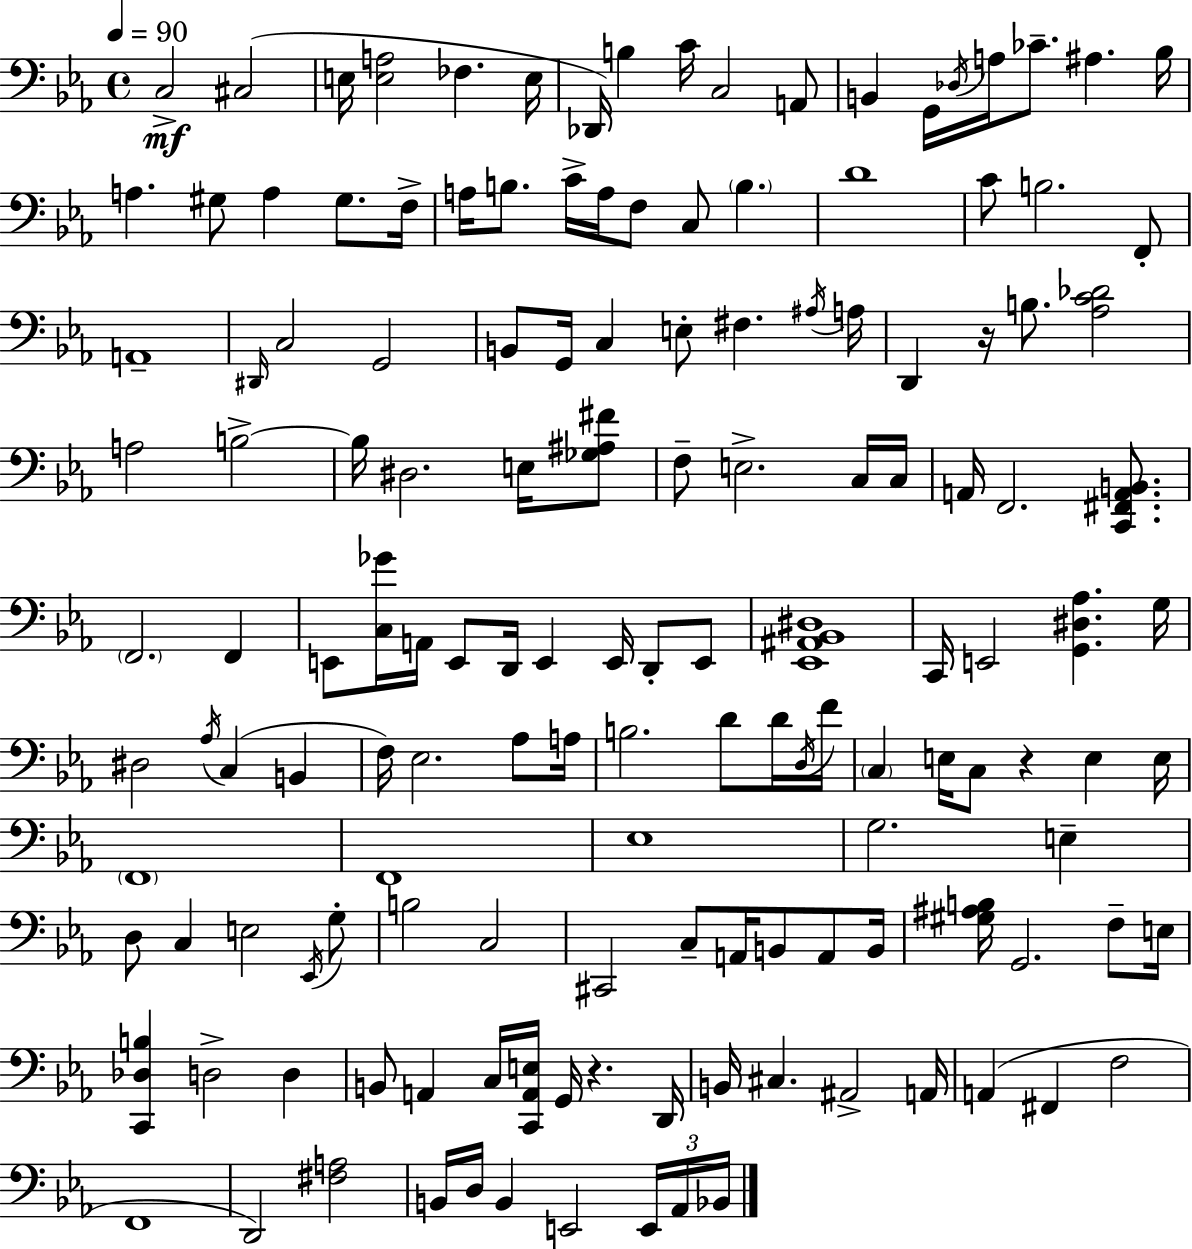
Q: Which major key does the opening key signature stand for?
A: Eb major